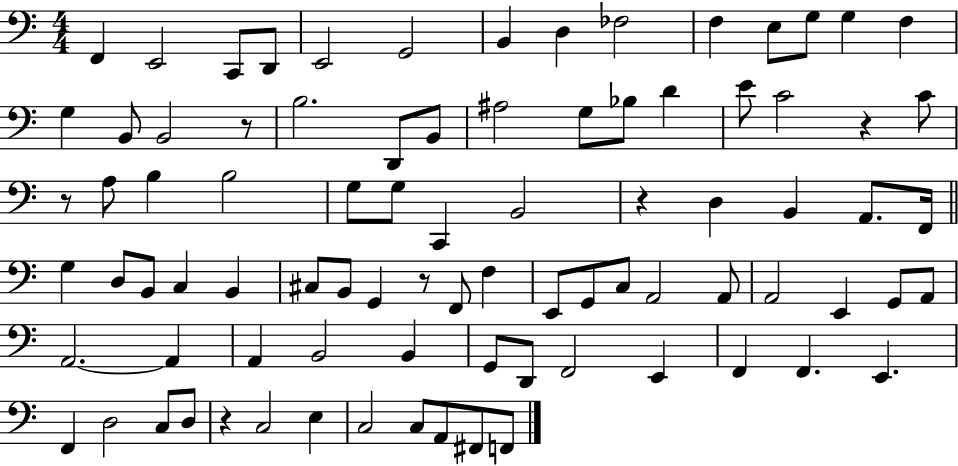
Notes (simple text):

F2/q E2/h C2/e D2/e E2/h G2/h B2/q D3/q Fb3/h F3/q E3/e G3/e G3/q F3/q G3/q B2/e B2/h R/e B3/h. D2/e B2/e A#3/h G3/e Bb3/e D4/q E4/e C4/h R/q C4/e R/e A3/e B3/q B3/h G3/e G3/e C2/q B2/h R/q D3/q B2/q A2/e. F2/s G3/q D3/e B2/e C3/q B2/q C#3/e B2/e G2/q R/e F2/e F3/q E2/e G2/e C3/e A2/h A2/e A2/h E2/q G2/e A2/e A2/h. A2/q A2/q B2/h B2/q G2/e D2/e F2/h E2/q F2/q F2/q. E2/q. F2/q D3/h C3/e D3/e R/q C3/h E3/q C3/h C3/e A2/e F#2/e F2/e